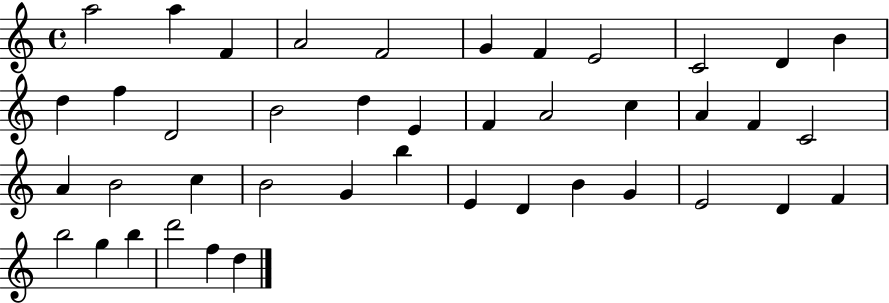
X:1
T:
M:C
L:1/8
K:C
a4 a2 F2 | A4 F4 | G2 F2 E4 | C4 D2 B2 |
d2 f2 D4 | B4 d2 E2 | F2 A4 c2 | A2 F2 C4 |
A2 B4 c2 | B4 G2 b2 | E2 D2 B2 G2 | E4 D2 F2 |
b4 g2 b2 | d'4 f2 d2 |]